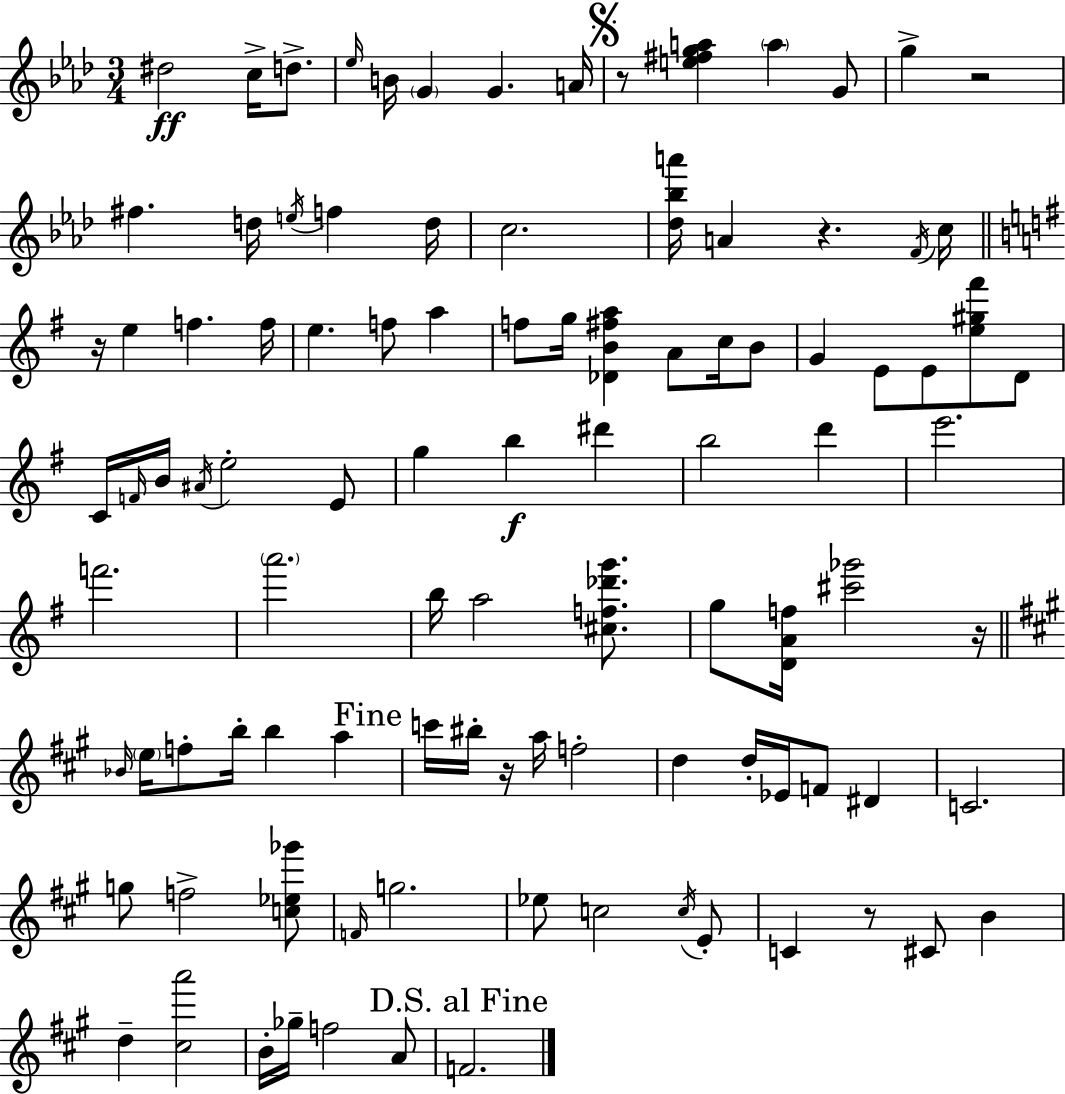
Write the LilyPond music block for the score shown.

{
  \clef treble
  \numericTimeSignature
  \time 3/4
  \key f \minor
  dis''2\ff c''16-> d''8.-> | \grace { ees''16 } b'16 \parenthesize g'4 g'4. a'16 | \mark \markup { \musicglyph "scripts.segno" } r8 <e'' fis'' g'' a''>4 \parenthesize a''4 g'8 | g''4-> r2 | \break fis''4. d''16 \acciaccatura { e''16 } f''4 d''16 | c''2. | <des'' bes'' a'''>16 a'4 r4. \acciaccatura { f'16 } c''16 | \bar "||" \break \key e \minor r16 e''4 f''4. f''16 | e''4. f''8 a''4 | f''8 g''16 <des' b' fis'' a''>4 a'8 c''16 b'8 | g'4 e'8 e'8 <e'' gis'' fis'''>8 d'8 | \break c'16 \grace { f'16 } b'16 \acciaccatura { ais'16 } e''2-. e'8 | g''4 b''4\f dis'''4 | b''2 d'''4 | e'''2. | \break f'''2. | \parenthesize a'''2. | b''16 a''2 <cis'' f'' des''' g'''>8. | g''8 <d' a' f''>16 <cis''' ges'''>2 r16 | \break \bar "||" \break \key a \major \grace { bes'16 } \parenthesize e''16 f''8-. b''16-. b''4 a''4 | \once \override Score.RehearsalMark.break-visibility = #begin-of-line-invisible \once \override Score.RehearsalMark.self-alignment-X = #RIGHT \mark "Fine" c'''16 bis''16-. r16 a''16 f''2-. | d''4 d''16-. ees'16 f'8 dis'4 | c'2. | \break g''8 f''2-> <c'' ees'' ges'''>8 | \grace { f'16 } g''2. | ees''8 c''2 \acciaccatura { c''16 } e'8-. | c'4 r8 cis'8 b'4 | \break d''4-- <cis'' a'''>2 | b'16-. ges''16-- f''2 a'8 | f'2. | \once \override Score.RehearsalMark.break-visibility = #begin-of-line-invisible \once \override Score.RehearsalMark.self-alignment-X = #RIGHT \mark "D.S. al Fine" \bar "|."
}